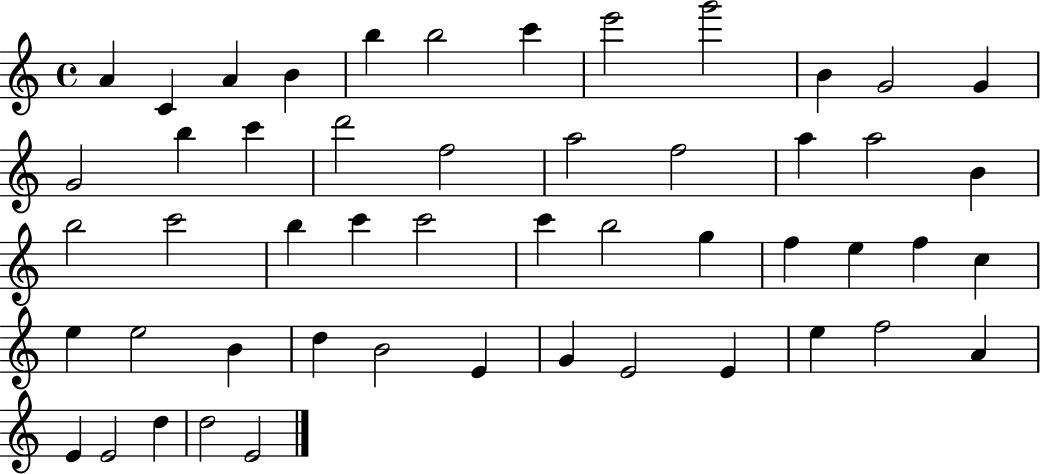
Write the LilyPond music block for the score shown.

{
  \clef treble
  \time 4/4
  \defaultTimeSignature
  \key c \major
  a'4 c'4 a'4 b'4 | b''4 b''2 c'''4 | e'''2 g'''2 | b'4 g'2 g'4 | \break g'2 b''4 c'''4 | d'''2 f''2 | a''2 f''2 | a''4 a''2 b'4 | \break b''2 c'''2 | b''4 c'''4 c'''2 | c'''4 b''2 g''4 | f''4 e''4 f''4 c''4 | \break e''4 e''2 b'4 | d''4 b'2 e'4 | g'4 e'2 e'4 | e''4 f''2 a'4 | \break e'4 e'2 d''4 | d''2 e'2 | \bar "|."
}